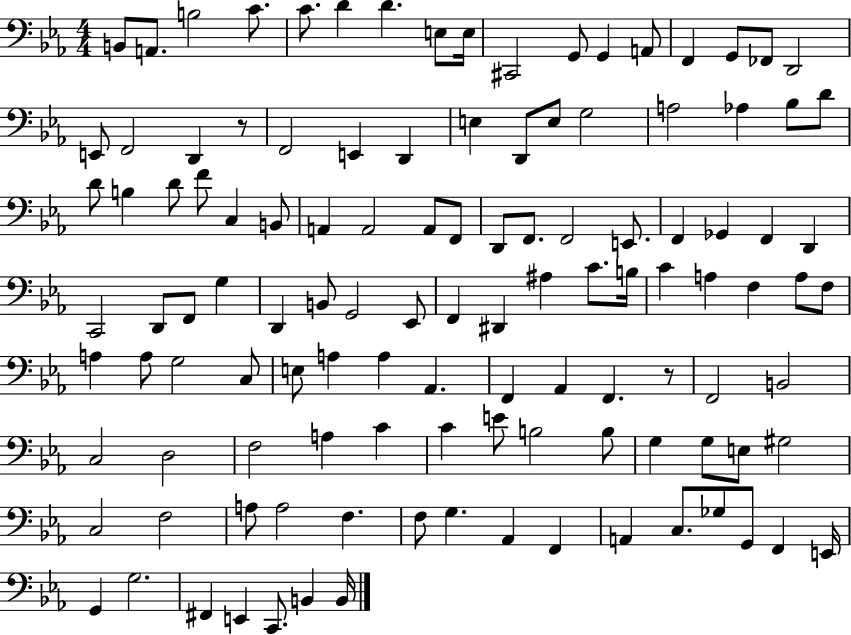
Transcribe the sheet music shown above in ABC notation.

X:1
T:
M:4/4
L:1/8
K:Eb clef=bass
=B,, =A,,3/2 =B,4 C3/2 | C3/2 D2 D3 =E, =E,/2 | ^C,,4 G,, G,,2 =A,, | F,,2 G,, _F,, D,,4 |
=E,, F,,4 D,,2 z | F,,4 =E,,2 D,,2 | =E,2 D,, =E, G,4 | =A,4 _A,2 B, D |
D =B,2 D F C,2 =B,, | =A,,2 =A,,4 =A,, F,, | D,, F,,3/2 F,,4 =E,,3/2 | F,,2 _G,,2 F,,2 D,,2 |
C,,4 D,, F,, G,2 | D,,2 =B,, G,,4 E,, | F,,2 ^D,,2 ^A,2 C3/2 =B,/2 | C2 =A,2 F,2 =A, F, |
=A,2 =A, G,4 C, | =E, =A,2 =A,2 _A,,3 | F,,2 A,,2 F,,3 z | F,,4 =B,,4 |
C,4 D,4 | F,4 =A,2 C2 | C2 =E =B,4 =B, | G,2 G, =E, ^G,4 |
C,4 F,4 | =A, =A,4 F,3 | F, G,3 A,,2 F,,2 | =A,,2 C,3/2 _G, =G,, F,,2 =E,,/2 |
G,,2 G,6 | ^F,,2 =E,,2 C,,3/2 =B,,2 =B,,/2 |]